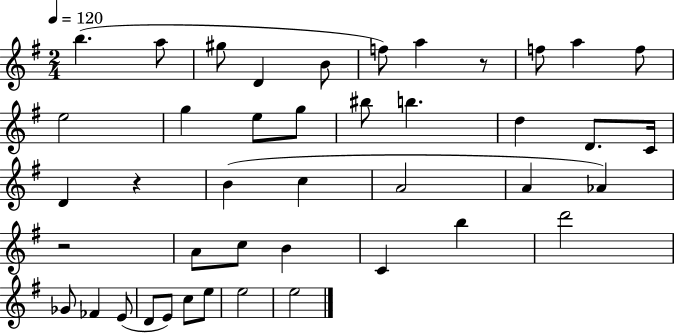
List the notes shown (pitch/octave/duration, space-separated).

B5/q. A5/e G#5/e D4/q B4/e F5/e A5/q R/e F5/e A5/q F5/e E5/h G5/q E5/e G5/e B#5/e B5/q. D5/q D4/e. C4/s D4/q R/q B4/q C5/q A4/h A4/q Ab4/q R/h A4/e C5/e B4/q C4/q B5/q D6/h Gb4/e Fb4/q E4/e D4/e E4/e C5/e E5/e E5/h E5/h